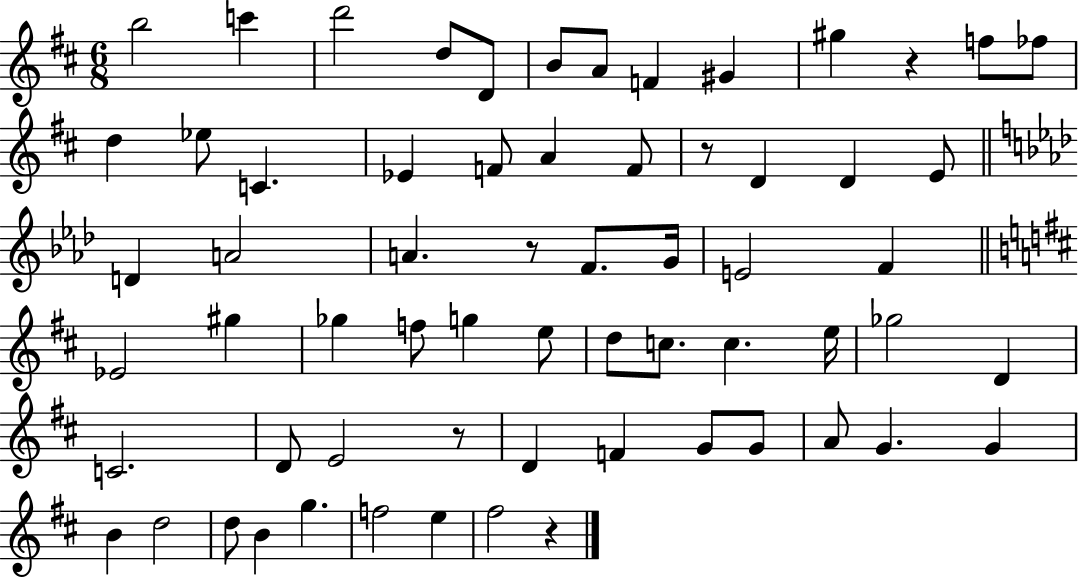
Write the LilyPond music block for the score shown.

{
  \clef treble
  \numericTimeSignature
  \time 6/8
  \key d \major
  b''2 c'''4 | d'''2 d''8 d'8 | b'8 a'8 f'4 gis'4 | gis''4 r4 f''8 fes''8 | \break d''4 ees''8 c'4. | ees'4 f'8 a'4 f'8 | r8 d'4 d'4 e'8 | \bar "||" \break \key f \minor d'4 a'2 | a'4. r8 f'8. g'16 | e'2 f'4 | \bar "||" \break \key d \major ees'2 gis''4 | ges''4 f''8 g''4 e''8 | d''8 c''8. c''4. e''16 | ges''2 d'4 | \break c'2. | d'8 e'2 r8 | d'4 f'4 g'8 g'8 | a'8 g'4. g'4 | \break b'4 d''2 | d''8 b'4 g''4. | f''2 e''4 | fis''2 r4 | \break \bar "|."
}